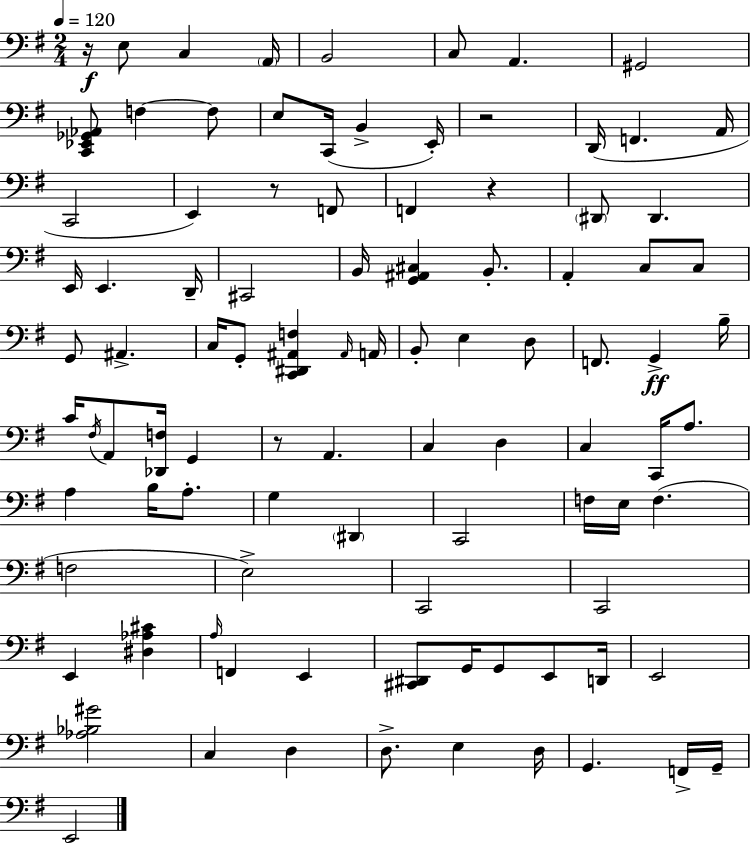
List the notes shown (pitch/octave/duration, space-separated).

R/s E3/e C3/q A2/s B2/h C3/e A2/q. G#2/h [C2,Eb2,Gb2,Ab2]/e F3/q F3/e E3/e C2/s B2/q E2/s R/h D2/s F2/q. A2/s C2/h E2/q R/e F2/e F2/q R/q D#2/e D#2/q. E2/s E2/q. D2/s C#2/h B2/s [G2,A#2,C#3]/q B2/e. A2/q C3/e C3/e G2/e A#2/q. C3/s G2/e [C2,D#2,A#2,F3]/q {A#2/s} A2/s B2/e E3/q D3/e F2/e. G2/q B3/s C4/s {F#3/s} A2/e [Db2,F3]/s G2/q R/e A2/q. C3/q D3/q C3/q C2/s A3/e. A3/q B3/s A3/e. G3/q D#2/q C2/h F3/s E3/s F3/q. F3/h E3/h C2/h C2/h E2/q [D#3,Ab3,C#4]/q {A3/s} F2/q E2/q [C#2,D#2]/e G2/s G2/e E2/e D2/s E2/h [Ab3,Bb3,G#4]/h C3/q D3/q D3/e. E3/q D3/s G2/q. F2/s G2/s E2/h